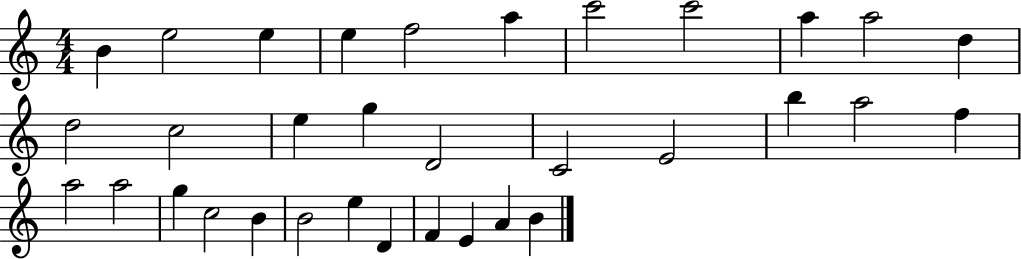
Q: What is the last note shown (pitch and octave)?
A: B4